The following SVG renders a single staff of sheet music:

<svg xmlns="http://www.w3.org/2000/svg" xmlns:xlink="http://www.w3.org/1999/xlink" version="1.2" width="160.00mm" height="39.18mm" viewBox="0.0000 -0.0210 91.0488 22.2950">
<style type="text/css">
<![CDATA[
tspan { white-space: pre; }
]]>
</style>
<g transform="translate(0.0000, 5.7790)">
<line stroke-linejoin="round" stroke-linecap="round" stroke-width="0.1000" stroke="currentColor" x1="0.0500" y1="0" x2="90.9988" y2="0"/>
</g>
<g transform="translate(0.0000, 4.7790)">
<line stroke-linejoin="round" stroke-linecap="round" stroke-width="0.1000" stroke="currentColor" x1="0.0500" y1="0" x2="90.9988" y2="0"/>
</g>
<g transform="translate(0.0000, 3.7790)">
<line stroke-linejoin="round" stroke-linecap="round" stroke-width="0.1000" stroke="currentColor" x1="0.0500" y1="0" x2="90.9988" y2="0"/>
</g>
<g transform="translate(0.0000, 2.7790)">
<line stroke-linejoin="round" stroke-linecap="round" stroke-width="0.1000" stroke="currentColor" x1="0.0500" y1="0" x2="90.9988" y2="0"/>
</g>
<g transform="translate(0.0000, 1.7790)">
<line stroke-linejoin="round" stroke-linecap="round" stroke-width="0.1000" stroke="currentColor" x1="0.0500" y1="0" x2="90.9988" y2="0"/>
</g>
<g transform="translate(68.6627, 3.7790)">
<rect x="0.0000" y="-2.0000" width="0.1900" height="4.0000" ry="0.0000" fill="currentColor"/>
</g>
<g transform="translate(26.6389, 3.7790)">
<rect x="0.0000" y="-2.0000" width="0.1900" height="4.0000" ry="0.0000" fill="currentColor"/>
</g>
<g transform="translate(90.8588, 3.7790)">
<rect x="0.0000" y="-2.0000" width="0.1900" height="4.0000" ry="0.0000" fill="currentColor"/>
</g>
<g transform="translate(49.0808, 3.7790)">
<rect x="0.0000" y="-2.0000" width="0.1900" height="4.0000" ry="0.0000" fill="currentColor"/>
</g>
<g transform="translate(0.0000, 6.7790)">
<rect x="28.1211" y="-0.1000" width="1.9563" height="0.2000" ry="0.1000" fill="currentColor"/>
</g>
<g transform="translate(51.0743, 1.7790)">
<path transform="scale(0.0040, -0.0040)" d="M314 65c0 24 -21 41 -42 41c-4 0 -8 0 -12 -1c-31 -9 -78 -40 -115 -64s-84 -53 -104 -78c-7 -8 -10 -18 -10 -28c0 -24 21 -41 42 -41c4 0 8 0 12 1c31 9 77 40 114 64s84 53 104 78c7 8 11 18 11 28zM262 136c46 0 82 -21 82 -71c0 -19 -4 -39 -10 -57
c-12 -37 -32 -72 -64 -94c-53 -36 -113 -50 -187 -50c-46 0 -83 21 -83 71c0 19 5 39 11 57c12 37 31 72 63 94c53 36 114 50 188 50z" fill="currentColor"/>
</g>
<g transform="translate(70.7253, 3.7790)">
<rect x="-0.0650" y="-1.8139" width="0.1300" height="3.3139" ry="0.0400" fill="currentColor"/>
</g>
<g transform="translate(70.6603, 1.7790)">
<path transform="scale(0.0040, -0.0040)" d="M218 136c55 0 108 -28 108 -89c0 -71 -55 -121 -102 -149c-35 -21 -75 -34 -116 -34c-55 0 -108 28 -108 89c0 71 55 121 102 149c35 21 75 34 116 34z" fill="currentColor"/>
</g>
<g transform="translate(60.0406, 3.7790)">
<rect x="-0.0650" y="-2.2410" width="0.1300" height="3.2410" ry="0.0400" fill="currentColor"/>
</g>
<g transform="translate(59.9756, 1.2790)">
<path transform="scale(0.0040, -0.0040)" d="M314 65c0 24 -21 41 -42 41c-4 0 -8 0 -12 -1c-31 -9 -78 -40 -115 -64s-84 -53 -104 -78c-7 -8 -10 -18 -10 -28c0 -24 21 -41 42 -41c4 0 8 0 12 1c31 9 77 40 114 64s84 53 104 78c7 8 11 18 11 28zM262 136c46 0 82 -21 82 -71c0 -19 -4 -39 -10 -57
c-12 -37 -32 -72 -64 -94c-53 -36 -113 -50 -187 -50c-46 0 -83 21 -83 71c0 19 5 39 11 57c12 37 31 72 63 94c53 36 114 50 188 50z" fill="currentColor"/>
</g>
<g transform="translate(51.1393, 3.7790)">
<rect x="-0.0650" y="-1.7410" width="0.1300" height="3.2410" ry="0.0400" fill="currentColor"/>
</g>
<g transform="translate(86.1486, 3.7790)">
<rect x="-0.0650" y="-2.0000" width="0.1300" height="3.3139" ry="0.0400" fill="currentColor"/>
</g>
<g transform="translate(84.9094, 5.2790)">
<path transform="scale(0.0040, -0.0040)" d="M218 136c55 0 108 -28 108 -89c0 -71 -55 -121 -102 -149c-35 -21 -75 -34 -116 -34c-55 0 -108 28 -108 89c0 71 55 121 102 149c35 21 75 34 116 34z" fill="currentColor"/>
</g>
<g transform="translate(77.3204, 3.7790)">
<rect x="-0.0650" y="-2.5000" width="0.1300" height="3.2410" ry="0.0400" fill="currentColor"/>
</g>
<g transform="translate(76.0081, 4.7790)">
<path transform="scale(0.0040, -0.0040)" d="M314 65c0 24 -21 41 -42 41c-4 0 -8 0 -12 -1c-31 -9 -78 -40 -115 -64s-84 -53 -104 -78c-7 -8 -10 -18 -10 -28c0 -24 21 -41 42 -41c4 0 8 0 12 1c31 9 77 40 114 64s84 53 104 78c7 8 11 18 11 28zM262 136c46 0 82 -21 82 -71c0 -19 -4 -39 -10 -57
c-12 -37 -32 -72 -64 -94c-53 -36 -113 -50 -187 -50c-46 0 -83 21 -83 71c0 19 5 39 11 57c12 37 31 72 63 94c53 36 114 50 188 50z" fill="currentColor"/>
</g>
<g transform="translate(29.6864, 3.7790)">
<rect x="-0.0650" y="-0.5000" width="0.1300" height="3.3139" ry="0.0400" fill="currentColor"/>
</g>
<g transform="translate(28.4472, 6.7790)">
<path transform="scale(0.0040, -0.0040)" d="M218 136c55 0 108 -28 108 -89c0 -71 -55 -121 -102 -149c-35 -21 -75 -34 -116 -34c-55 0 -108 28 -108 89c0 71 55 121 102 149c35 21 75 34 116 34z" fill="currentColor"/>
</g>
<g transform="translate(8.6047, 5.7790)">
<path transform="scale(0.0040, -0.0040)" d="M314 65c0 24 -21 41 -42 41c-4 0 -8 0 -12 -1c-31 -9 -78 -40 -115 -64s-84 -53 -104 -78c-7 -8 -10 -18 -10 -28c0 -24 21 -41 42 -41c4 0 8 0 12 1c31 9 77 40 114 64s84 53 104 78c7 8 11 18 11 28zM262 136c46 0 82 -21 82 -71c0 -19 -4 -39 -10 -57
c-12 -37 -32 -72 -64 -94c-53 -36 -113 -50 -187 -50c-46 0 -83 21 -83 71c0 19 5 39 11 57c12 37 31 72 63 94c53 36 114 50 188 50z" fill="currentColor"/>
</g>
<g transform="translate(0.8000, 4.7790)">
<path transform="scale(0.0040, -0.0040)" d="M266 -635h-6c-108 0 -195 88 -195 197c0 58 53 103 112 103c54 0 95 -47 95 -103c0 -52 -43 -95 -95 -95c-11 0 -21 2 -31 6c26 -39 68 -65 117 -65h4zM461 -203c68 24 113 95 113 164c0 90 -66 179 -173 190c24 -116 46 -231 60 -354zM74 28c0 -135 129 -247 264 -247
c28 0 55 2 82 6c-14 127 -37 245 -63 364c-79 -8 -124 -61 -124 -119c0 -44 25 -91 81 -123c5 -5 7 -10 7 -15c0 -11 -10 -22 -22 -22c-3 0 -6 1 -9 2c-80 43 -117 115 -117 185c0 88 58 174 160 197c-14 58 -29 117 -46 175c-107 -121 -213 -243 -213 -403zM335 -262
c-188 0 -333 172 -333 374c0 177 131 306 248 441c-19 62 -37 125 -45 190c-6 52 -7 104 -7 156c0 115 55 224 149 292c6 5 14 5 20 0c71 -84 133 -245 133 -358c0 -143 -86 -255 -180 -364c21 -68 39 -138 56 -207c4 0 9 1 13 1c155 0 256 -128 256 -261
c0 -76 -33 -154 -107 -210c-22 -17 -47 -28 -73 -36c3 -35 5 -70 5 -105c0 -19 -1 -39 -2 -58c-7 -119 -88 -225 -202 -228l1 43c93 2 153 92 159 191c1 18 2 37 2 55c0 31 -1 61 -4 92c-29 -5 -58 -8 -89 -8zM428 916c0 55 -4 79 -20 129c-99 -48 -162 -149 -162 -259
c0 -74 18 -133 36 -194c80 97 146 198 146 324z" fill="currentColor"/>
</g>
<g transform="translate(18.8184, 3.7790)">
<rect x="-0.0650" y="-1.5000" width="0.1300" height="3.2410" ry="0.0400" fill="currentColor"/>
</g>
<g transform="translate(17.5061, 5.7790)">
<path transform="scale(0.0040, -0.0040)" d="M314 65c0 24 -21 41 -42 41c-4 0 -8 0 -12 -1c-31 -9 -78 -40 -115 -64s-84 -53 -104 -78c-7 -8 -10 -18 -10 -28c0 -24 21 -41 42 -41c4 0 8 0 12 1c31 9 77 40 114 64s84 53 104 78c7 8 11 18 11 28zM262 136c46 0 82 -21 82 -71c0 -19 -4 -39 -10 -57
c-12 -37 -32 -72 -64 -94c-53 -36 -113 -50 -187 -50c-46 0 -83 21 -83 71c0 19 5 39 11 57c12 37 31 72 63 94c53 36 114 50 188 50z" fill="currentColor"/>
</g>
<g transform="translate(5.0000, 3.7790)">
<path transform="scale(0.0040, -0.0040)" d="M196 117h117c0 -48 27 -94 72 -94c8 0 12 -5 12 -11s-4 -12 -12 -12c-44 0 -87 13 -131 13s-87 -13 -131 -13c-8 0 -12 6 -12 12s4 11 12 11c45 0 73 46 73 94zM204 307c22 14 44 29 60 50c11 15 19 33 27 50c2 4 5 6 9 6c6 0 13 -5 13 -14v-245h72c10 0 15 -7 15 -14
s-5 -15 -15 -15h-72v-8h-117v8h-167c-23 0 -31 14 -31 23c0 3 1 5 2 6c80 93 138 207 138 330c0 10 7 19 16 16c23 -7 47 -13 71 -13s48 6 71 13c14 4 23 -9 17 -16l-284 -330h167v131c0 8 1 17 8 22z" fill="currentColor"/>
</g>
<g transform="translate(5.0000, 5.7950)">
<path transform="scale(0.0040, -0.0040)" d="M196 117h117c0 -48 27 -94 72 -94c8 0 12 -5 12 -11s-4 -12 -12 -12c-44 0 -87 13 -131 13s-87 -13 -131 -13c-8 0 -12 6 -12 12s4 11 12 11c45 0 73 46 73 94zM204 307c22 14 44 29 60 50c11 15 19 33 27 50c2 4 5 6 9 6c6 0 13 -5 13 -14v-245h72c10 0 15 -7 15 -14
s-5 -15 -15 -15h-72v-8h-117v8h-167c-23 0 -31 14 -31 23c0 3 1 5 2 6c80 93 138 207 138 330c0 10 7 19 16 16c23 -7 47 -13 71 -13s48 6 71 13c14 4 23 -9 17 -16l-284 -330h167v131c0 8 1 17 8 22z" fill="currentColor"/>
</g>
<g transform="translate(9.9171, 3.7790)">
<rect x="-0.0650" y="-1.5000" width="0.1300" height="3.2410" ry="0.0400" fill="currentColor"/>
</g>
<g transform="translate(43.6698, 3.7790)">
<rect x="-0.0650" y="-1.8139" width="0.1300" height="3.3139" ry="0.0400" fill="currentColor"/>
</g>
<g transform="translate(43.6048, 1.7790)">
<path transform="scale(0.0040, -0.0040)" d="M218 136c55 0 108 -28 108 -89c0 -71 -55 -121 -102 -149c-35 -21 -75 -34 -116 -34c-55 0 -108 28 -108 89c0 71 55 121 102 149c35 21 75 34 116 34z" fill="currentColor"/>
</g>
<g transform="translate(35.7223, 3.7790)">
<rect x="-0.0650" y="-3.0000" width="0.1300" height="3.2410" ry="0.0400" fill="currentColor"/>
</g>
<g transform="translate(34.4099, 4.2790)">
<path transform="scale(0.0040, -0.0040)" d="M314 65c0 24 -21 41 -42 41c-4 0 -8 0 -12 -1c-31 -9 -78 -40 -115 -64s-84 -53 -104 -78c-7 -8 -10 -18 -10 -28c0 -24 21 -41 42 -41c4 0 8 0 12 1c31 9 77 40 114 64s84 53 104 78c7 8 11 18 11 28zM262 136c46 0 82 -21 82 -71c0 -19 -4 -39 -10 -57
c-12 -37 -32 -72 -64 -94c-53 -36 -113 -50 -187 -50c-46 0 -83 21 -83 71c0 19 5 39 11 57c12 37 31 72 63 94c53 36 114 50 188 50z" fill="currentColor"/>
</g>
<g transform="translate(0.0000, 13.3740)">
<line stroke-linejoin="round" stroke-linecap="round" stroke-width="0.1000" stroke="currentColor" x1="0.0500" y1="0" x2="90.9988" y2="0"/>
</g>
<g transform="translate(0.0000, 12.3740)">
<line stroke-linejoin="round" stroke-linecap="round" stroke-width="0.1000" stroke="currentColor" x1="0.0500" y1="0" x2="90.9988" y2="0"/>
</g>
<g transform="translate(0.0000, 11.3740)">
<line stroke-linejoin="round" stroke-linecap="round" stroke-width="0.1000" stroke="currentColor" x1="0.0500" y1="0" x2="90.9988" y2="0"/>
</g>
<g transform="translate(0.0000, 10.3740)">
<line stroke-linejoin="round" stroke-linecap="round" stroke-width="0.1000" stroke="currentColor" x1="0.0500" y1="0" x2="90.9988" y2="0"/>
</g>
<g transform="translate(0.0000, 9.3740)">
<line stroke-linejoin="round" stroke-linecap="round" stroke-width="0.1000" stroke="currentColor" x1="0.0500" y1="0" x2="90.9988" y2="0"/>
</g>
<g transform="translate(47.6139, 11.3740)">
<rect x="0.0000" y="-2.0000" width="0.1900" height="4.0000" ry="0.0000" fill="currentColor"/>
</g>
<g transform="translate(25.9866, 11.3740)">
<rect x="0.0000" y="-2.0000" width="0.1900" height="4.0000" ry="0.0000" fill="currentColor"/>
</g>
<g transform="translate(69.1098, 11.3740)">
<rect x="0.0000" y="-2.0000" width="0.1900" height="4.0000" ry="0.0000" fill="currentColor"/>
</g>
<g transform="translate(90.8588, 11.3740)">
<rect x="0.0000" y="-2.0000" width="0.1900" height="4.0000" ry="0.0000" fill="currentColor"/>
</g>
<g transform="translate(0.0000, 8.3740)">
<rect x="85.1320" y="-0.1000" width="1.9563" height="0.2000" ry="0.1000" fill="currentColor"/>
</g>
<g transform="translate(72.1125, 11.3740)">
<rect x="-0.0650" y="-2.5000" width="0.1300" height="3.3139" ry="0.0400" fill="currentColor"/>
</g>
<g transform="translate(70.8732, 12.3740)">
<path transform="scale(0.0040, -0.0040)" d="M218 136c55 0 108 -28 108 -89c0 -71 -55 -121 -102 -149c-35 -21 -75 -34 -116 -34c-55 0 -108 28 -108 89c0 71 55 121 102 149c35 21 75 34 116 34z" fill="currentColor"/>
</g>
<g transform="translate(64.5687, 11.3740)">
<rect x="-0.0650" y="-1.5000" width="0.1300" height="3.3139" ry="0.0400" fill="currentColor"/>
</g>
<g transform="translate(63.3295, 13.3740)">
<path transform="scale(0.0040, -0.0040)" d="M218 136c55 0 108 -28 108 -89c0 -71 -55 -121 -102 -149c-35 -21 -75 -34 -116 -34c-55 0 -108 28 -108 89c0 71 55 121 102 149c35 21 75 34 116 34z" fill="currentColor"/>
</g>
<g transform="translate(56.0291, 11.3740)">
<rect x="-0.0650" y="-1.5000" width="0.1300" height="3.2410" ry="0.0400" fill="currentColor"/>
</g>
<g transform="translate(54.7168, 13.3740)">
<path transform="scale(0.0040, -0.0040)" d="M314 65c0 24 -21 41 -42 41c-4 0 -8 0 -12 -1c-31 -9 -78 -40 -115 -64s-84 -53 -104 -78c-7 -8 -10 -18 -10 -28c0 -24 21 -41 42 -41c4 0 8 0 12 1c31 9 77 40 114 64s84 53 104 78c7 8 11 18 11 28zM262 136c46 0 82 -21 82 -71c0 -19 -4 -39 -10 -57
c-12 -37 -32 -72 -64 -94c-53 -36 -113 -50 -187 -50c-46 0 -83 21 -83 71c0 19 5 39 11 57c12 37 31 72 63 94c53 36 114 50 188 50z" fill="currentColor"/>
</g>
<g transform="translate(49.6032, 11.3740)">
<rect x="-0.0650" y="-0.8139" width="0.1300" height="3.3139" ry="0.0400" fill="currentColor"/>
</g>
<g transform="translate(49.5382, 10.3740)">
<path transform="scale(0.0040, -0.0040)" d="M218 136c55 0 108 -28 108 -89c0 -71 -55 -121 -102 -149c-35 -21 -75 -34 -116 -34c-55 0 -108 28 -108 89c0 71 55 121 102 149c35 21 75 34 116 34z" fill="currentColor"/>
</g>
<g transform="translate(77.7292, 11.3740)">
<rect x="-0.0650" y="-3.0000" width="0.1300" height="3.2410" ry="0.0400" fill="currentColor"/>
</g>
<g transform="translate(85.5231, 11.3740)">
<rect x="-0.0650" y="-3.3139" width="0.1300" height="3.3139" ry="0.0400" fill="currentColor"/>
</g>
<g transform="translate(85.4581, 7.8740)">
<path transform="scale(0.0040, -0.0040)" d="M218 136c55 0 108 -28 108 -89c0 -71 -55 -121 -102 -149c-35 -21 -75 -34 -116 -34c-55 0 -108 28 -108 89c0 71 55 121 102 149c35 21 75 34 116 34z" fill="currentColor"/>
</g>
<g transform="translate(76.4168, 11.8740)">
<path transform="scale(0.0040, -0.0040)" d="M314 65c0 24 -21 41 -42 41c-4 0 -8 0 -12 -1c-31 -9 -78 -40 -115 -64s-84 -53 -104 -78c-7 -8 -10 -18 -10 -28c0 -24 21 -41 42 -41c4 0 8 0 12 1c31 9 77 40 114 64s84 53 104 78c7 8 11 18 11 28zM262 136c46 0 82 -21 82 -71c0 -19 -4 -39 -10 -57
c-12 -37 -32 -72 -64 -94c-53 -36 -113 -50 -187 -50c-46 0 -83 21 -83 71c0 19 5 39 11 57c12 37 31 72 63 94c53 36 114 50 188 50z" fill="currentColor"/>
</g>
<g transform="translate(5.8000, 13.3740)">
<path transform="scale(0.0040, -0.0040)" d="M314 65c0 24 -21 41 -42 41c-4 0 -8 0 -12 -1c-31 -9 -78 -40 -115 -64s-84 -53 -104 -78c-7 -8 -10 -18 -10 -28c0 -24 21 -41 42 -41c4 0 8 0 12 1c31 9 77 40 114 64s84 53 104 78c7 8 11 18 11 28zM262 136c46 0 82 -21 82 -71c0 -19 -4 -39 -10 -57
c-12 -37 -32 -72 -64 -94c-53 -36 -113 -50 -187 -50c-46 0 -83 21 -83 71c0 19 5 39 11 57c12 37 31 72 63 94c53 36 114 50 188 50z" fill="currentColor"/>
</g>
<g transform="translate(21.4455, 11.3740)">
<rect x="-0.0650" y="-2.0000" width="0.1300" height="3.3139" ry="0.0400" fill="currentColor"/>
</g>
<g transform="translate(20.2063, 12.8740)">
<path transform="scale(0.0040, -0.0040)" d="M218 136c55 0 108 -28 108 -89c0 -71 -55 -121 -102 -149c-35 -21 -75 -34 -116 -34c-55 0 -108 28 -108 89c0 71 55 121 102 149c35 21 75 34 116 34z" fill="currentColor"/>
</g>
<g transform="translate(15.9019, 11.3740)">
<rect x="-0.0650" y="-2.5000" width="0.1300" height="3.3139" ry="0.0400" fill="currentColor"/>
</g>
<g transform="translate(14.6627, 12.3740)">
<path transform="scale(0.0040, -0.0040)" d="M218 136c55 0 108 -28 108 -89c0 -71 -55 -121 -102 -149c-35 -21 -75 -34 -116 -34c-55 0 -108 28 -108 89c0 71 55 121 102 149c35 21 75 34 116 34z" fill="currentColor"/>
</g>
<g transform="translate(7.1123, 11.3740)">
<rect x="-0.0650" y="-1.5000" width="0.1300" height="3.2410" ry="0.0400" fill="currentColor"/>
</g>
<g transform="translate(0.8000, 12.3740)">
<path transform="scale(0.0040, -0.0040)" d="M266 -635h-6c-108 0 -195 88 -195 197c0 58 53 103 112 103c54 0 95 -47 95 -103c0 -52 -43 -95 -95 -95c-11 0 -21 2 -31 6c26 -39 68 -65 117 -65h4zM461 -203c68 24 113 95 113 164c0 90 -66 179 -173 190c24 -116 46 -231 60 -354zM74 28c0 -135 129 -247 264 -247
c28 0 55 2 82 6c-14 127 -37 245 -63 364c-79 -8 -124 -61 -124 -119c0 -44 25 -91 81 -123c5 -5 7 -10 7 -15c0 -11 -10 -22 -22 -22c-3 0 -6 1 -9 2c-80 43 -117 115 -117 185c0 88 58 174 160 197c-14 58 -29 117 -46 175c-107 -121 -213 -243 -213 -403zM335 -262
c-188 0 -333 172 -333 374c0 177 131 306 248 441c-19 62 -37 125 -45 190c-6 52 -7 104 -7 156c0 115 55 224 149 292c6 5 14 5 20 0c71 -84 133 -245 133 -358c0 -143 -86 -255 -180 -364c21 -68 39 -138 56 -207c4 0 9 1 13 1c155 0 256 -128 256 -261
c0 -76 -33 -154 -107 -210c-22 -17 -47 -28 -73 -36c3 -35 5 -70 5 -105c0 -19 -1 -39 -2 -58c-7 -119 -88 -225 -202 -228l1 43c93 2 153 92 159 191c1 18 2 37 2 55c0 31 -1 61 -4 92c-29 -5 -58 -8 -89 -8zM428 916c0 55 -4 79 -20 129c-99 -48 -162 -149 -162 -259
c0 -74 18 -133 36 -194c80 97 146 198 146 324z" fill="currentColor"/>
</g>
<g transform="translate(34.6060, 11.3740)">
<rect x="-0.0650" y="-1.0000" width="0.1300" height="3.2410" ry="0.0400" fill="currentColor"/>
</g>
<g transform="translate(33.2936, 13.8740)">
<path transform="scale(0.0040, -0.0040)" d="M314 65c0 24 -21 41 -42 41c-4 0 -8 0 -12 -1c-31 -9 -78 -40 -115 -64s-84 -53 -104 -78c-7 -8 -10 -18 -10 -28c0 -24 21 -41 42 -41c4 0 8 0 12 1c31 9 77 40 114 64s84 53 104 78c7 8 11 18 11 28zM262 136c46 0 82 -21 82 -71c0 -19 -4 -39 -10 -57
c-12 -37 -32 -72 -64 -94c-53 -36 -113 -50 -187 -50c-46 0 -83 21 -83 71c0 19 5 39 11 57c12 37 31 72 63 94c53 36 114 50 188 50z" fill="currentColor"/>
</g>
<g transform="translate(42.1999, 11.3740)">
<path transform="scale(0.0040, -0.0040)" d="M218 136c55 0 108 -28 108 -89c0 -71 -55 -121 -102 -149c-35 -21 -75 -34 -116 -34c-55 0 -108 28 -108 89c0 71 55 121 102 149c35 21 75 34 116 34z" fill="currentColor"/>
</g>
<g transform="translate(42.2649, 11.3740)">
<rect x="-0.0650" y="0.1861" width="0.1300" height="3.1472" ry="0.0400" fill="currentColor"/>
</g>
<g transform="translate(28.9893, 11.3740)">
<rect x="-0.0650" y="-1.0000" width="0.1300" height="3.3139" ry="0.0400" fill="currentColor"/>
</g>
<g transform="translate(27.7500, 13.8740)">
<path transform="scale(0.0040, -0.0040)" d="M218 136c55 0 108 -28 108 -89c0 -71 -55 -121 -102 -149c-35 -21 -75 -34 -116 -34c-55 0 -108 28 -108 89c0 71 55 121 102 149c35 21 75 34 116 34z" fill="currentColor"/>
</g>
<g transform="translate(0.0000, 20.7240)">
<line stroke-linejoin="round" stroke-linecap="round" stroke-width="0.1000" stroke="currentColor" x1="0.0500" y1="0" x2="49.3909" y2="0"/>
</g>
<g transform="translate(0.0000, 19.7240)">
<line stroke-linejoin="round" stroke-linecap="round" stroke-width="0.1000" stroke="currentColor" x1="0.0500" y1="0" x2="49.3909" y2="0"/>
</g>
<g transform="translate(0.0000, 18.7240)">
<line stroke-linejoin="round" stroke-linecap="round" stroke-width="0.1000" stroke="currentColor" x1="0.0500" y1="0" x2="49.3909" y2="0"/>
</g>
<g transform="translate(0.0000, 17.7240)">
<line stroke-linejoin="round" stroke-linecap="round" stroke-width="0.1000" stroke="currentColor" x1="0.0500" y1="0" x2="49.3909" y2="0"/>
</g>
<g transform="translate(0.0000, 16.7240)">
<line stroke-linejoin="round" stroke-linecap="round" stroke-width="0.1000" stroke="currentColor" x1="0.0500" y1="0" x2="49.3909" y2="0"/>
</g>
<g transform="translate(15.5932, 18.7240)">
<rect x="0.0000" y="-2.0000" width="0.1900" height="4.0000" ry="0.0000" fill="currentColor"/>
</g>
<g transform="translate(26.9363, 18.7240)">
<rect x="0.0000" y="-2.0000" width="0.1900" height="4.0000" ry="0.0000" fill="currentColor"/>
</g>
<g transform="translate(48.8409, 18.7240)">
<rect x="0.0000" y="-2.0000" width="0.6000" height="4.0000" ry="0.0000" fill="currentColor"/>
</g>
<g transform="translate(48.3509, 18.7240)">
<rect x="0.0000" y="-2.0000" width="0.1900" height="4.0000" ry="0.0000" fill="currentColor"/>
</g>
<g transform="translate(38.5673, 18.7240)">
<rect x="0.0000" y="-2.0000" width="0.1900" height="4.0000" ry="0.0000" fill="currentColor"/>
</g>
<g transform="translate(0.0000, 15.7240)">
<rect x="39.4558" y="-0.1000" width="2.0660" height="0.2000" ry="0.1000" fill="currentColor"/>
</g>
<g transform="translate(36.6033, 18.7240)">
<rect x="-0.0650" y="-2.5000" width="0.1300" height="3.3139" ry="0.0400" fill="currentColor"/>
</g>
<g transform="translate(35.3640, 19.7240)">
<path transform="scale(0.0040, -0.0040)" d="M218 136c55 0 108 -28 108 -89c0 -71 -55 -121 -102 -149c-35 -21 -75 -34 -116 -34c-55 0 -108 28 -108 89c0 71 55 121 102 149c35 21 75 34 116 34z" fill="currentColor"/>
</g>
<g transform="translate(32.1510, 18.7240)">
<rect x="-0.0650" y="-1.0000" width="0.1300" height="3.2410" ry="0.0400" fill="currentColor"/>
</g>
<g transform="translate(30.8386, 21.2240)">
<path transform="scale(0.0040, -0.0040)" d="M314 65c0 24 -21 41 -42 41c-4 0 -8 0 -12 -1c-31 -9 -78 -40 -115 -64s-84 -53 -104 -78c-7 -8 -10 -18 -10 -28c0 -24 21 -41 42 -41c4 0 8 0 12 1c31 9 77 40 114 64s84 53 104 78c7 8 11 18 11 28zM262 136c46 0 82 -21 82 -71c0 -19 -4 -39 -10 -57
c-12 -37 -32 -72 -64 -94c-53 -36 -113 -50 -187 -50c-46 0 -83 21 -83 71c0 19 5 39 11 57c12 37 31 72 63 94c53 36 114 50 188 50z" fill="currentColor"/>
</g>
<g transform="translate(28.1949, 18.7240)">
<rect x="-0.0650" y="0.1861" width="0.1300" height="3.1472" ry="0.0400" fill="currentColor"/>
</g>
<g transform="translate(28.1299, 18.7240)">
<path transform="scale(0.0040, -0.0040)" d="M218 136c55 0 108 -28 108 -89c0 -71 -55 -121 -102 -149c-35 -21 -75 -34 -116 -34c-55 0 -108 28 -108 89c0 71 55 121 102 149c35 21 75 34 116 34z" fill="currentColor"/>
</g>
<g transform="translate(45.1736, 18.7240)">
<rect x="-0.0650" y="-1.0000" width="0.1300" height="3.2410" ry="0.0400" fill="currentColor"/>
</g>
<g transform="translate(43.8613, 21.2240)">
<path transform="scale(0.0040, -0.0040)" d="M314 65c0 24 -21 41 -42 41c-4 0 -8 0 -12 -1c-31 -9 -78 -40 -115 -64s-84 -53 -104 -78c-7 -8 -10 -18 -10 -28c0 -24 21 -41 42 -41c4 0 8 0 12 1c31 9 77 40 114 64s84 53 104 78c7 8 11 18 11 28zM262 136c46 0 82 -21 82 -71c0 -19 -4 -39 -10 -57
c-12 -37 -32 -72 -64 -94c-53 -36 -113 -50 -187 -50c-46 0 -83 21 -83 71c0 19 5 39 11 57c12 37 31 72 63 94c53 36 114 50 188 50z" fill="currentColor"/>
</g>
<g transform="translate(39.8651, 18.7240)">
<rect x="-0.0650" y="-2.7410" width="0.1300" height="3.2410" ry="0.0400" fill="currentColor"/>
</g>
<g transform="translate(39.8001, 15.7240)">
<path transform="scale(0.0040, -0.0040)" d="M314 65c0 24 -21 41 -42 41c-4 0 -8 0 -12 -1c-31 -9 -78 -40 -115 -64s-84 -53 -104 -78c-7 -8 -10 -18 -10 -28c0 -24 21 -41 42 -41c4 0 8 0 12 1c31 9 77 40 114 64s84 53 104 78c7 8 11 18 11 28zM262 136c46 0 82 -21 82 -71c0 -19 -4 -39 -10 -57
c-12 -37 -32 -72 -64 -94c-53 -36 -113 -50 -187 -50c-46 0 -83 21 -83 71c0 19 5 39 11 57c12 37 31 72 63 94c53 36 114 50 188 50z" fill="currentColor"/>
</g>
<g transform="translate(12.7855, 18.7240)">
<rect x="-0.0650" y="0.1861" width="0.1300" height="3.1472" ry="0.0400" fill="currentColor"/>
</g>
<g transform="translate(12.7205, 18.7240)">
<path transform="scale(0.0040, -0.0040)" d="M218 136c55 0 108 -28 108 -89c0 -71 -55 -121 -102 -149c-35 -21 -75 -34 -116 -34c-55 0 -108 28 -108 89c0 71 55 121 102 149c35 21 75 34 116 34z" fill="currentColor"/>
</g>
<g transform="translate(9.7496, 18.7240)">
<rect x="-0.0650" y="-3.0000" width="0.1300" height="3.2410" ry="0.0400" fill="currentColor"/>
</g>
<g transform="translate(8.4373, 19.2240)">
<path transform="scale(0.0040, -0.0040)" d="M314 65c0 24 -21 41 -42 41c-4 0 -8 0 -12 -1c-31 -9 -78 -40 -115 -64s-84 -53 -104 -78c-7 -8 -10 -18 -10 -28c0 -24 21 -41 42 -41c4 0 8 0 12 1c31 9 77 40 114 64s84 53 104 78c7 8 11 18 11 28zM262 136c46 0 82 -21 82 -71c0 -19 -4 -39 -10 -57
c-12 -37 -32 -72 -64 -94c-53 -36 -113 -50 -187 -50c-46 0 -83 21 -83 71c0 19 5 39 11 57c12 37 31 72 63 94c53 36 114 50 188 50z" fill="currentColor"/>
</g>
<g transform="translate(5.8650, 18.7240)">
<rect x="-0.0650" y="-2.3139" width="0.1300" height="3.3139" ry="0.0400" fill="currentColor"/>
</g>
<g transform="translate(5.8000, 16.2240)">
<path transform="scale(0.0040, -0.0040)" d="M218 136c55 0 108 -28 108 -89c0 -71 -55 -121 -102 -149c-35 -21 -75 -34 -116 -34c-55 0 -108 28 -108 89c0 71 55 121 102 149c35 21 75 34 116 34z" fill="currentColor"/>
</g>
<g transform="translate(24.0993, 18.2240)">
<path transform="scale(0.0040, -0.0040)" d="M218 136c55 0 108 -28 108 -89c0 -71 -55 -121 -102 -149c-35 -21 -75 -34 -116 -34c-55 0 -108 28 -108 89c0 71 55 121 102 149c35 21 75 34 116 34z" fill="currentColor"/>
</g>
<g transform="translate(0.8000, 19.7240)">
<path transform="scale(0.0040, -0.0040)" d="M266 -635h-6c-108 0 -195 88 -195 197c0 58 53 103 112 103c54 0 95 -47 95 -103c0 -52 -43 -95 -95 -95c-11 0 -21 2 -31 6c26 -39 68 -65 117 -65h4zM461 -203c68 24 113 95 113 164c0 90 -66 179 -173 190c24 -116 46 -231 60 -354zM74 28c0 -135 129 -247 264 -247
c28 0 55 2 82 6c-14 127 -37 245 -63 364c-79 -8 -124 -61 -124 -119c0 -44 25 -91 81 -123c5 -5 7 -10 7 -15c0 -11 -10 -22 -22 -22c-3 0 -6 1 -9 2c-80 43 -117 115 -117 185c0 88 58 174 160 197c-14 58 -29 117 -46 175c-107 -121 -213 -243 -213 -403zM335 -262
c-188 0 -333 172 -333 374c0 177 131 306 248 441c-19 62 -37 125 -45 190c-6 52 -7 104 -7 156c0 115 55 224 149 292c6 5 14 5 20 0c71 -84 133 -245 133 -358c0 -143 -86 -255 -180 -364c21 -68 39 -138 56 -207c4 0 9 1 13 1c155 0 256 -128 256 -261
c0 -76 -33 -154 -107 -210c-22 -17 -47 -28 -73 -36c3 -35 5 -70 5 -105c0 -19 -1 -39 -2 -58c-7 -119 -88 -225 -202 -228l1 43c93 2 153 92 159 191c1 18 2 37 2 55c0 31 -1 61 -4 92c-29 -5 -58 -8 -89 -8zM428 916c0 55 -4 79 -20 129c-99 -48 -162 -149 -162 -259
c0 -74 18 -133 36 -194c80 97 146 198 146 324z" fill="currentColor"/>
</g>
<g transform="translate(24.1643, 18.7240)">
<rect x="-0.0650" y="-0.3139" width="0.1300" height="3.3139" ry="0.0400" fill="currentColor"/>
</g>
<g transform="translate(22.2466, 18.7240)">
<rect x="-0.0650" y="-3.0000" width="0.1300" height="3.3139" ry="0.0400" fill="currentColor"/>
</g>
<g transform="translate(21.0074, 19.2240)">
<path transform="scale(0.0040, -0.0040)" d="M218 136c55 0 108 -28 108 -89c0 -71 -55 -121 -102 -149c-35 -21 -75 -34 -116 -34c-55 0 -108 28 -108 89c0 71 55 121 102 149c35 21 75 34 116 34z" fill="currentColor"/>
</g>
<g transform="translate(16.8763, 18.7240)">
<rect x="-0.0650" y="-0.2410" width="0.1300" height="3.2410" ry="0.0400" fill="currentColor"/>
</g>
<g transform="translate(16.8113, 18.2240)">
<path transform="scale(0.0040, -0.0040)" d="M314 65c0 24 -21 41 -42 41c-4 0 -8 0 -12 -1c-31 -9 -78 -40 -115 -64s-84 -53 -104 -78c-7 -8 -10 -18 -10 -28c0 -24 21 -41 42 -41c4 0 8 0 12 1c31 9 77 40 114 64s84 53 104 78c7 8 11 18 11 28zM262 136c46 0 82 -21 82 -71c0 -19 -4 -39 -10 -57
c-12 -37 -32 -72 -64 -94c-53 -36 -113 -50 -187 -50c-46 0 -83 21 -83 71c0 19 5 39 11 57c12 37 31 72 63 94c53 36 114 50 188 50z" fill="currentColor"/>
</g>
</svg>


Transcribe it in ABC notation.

X:1
T:
M:4/4
L:1/8
K:C
E4 E4 | C2 A4 f2 | f4 g4 | f2 G4 F2 |
E4 G2 F2 | D2 D4 B2 | d2 E4 E2 | G2 A4 b2 |
g2 A4 B2 | c4 A2 c2 | B2 D4 G2 | a4 D4 |]